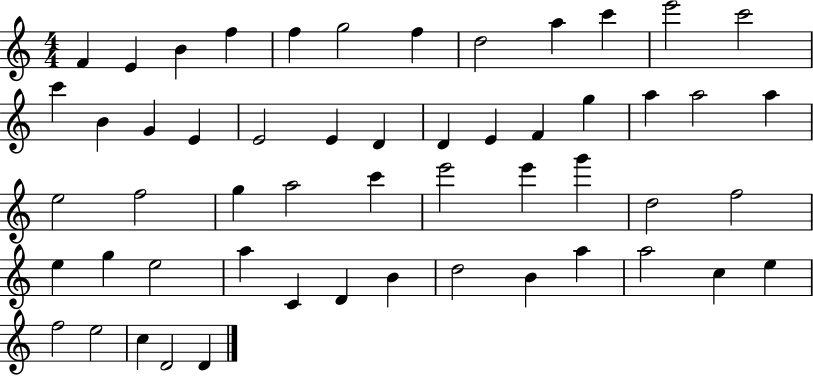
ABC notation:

X:1
T:
M:4/4
L:1/8
K:C
F2 E2 B2 f2 | f2 g4 f2 | d4 a2 c'2 | e'4 c'4 |
c'2 B2 G2 E2 | E4 E2 D2 | D2 E2 F2 g2 | a2 a4 a2 |
e4 f4 | g2 a4 c'2 | e'4 e'2 g'2 | d4 f4 |
e2 g2 e4 | a2 C2 D2 B2 | d4 B2 a2 | a4 c2 e2 |
f4 e4 | c2 D4 D2 |]